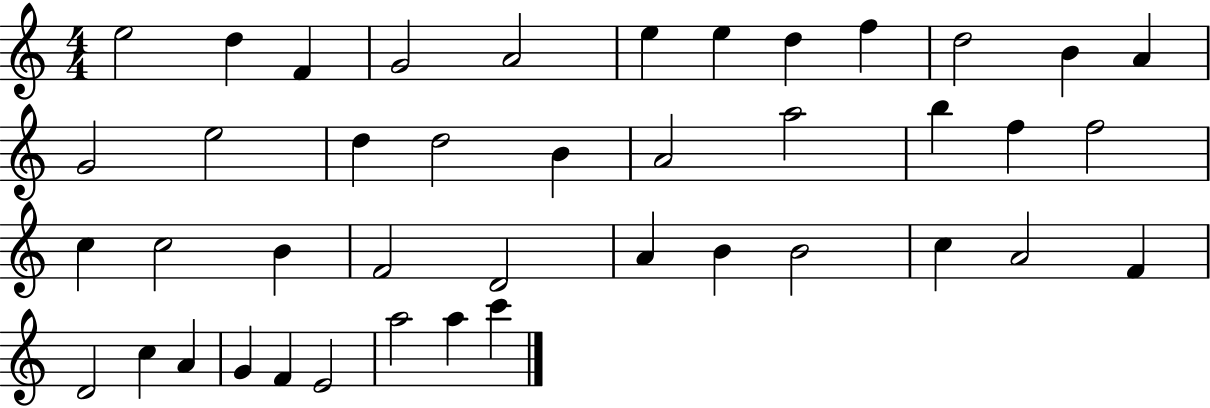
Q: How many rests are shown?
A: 0